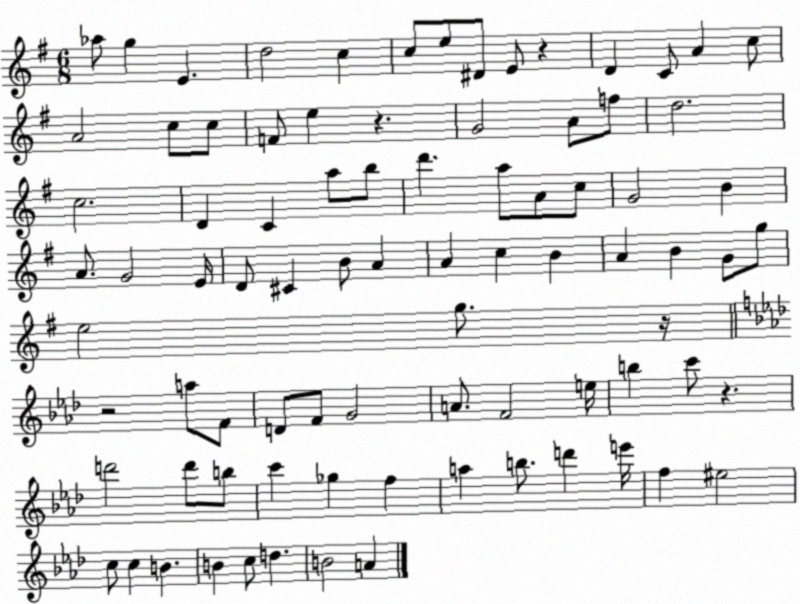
X:1
T:
M:6/8
L:1/8
K:G
_a g2 E3 | d4 c2 | c e ^D E z2 | D2 C A2 c |
A4 c c | =F e2 z3 | G4 A =f | d6 |
c6 | D2 C2 a b | d'3 a A c | G4 B2 |
A3/2 G4 E/2 | D ^C2 B A2 | A2 c2 B2 | A2 B2 G g |
e4 g3/2 z/2 ||
K:Ab
z4 =a F | =D F G4 | =A3/2 F4 =e/2 | =b2 c' z3 |
=d'4 =d' =b | c'2 _g2 f2 | =a2 =b3/2 =d'2 =e'/2 | f2 ^e4 |
c c2 =B3 | =B2 c =d3 | =B4 =A2 |]